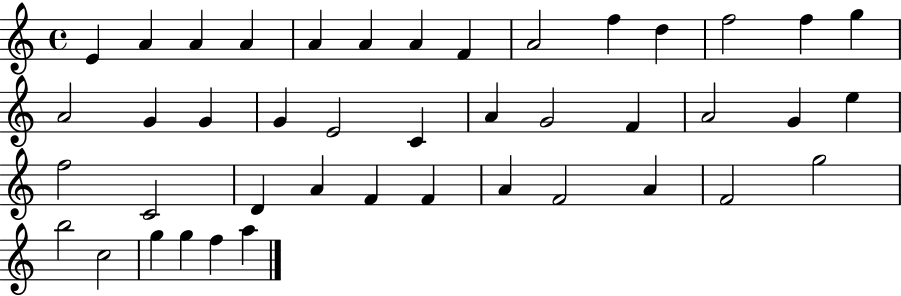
{
  \clef treble
  \time 4/4
  \defaultTimeSignature
  \key c \major
  e'4 a'4 a'4 a'4 | a'4 a'4 a'4 f'4 | a'2 f''4 d''4 | f''2 f''4 g''4 | \break a'2 g'4 g'4 | g'4 e'2 c'4 | a'4 g'2 f'4 | a'2 g'4 e''4 | \break f''2 c'2 | d'4 a'4 f'4 f'4 | a'4 f'2 a'4 | f'2 g''2 | \break b''2 c''2 | g''4 g''4 f''4 a''4 | \bar "|."
}